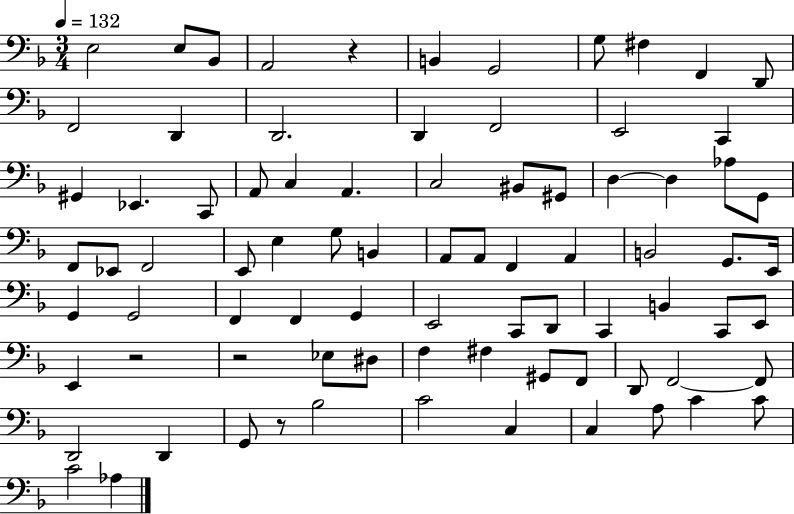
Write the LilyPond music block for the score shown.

{
  \clef bass
  \numericTimeSignature
  \time 3/4
  \key f \major
  \tempo 4 = 132
  e2 e8 bes,8 | a,2 r4 | b,4 g,2 | g8 fis4 f,4 d,8 | \break f,2 d,4 | d,2. | d,4 f,2 | e,2 c,4 | \break gis,4 ees,4. c,8 | a,8 c4 a,4. | c2 bis,8 gis,8 | d4~ d4 aes8 g,8 | \break f,8 ees,8 f,2 | e,8 e4 g8 b,4 | a,8 a,8 f,4 a,4 | b,2 g,8. e,16 | \break g,4 g,2 | f,4 f,4 g,4 | e,2 c,8 d,8 | c,4 b,4 c,8 e,8 | \break e,4 r2 | r2 ees8 dis8 | f4 fis4 gis,8 f,8 | d,8 f,2~ f,8 | \break d,2 d,4 | g,8 r8 bes2 | c'2 c4 | c4 a8 c'4 c'8 | \break c'2 aes4 | \bar "|."
}